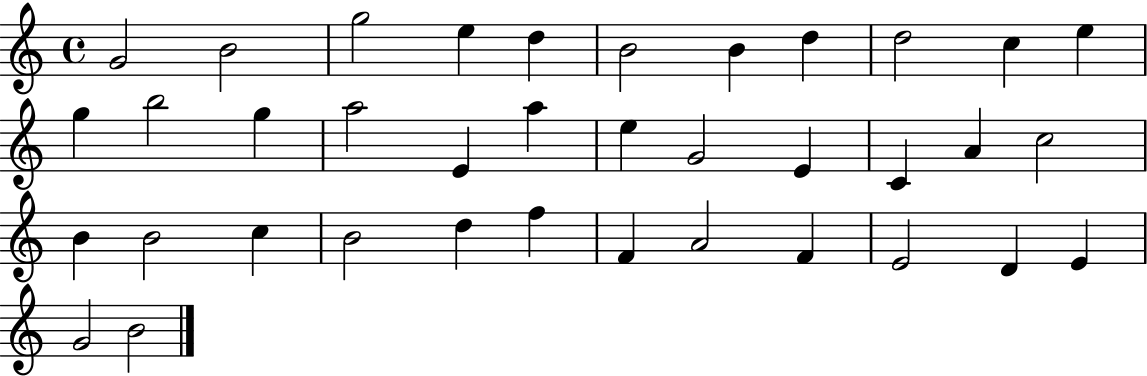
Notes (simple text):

G4/h B4/h G5/h E5/q D5/q B4/h B4/q D5/q D5/h C5/q E5/q G5/q B5/h G5/q A5/h E4/q A5/q E5/q G4/h E4/q C4/q A4/q C5/h B4/q B4/h C5/q B4/h D5/q F5/q F4/q A4/h F4/q E4/h D4/q E4/q G4/h B4/h